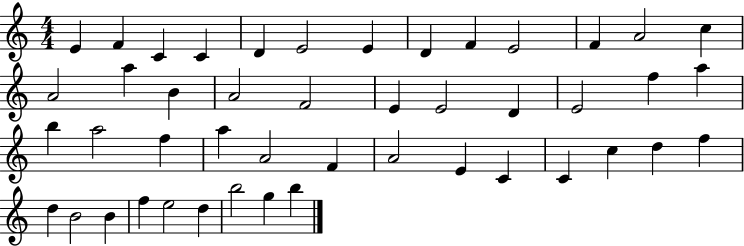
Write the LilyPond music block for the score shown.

{
  \clef treble
  \numericTimeSignature
  \time 4/4
  \key c \major
  e'4 f'4 c'4 c'4 | d'4 e'2 e'4 | d'4 f'4 e'2 | f'4 a'2 c''4 | \break a'2 a''4 b'4 | a'2 f'2 | e'4 e'2 d'4 | e'2 f''4 a''4 | \break b''4 a''2 f''4 | a''4 a'2 f'4 | a'2 e'4 c'4 | c'4 c''4 d''4 f''4 | \break d''4 b'2 b'4 | f''4 e''2 d''4 | b''2 g''4 b''4 | \bar "|."
}